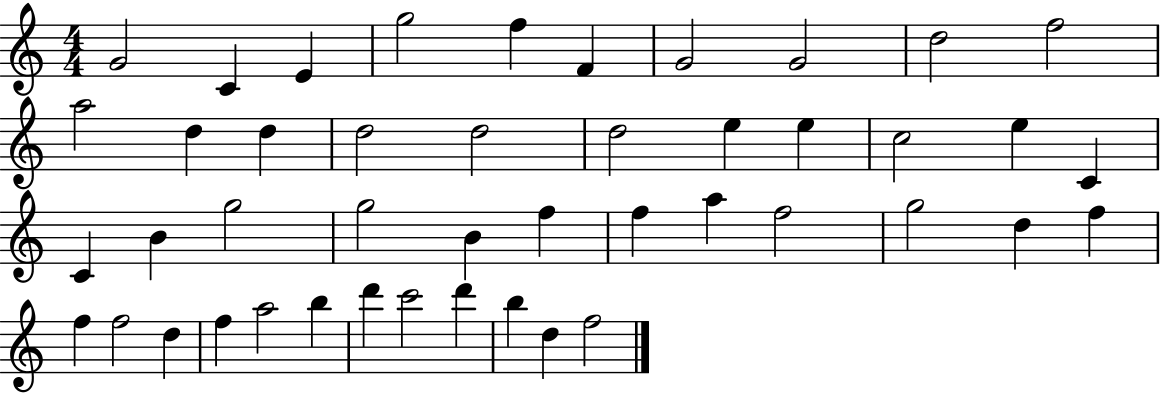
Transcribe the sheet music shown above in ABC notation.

X:1
T:
M:4/4
L:1/8
K:C
G4 C2 E2 | g4 f2 F2 | G4 G4 | d4 f4 |
a4 d2 d2 | d4 d4 | d4 e2 e2 | c4 e2 C2 |
C2 B2 g4 | g4 B2 f2 | f2 a2 f4 | g4 d2 f2 |
f2 f4 d2 | f2 a4 b2 | d'2 c'4 d'2 | b2 d2 f4 |]